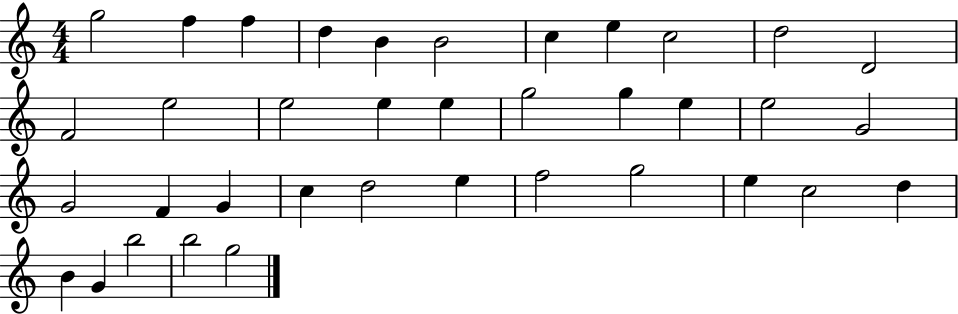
{
  \clef treble
  \numericTimeSignature
  \time 4/4
  \key c \major
  g''2 f''4 f''4 | d''4 b'4 b'2 | c''4 e''4 c''2 | d''2 d'2 | \break f'2 e''2 | e''2 e''4 e''4 | g''2 g''4 e''4 | e''2 g'2 | \break g'2 f'4 g'4 | c''4 d''2 e''4 | f''2 g''2 | e''4 c''2 d''4 | \break b'4 g'4 b''2 | b''2 g''2 | \bar "|."
}